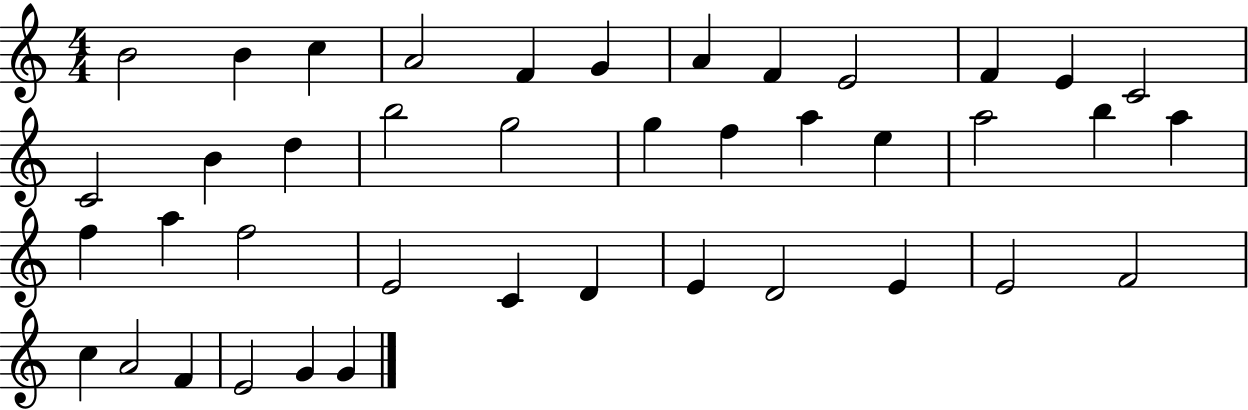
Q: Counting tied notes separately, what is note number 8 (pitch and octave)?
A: F4